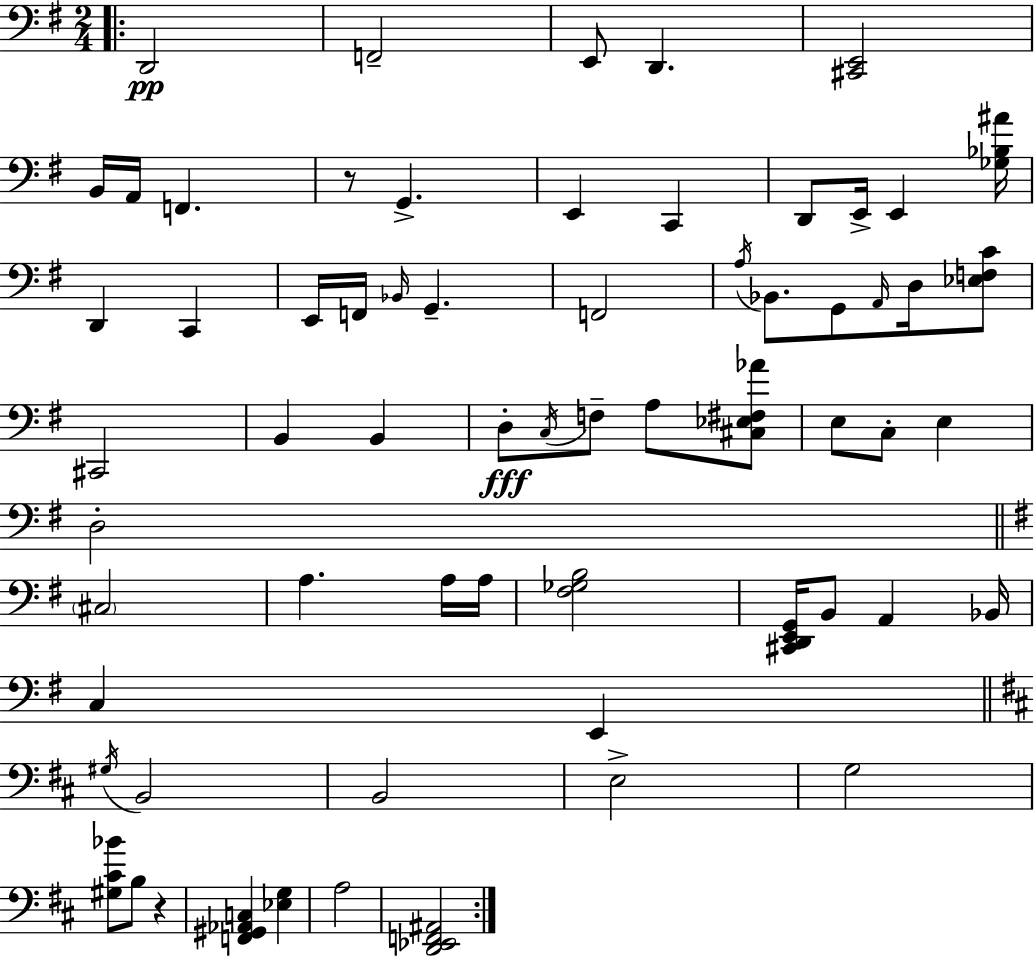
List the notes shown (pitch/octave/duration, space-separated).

D2/h F2/h E2/e D2/q. [C#2,E2]/h B2/s A2/s F2/q. R/e G2/q. E2/q C2/q D2/e E2/s E2/q [Gb3,Bb3,A#4]/s D2/q C2/q E2/s F2/s {Bb2/s} G2/q. F2/h {A3/s} Bb2/e. G2/e {A2/s} D3/s [Eb3,F3,C4]/e C#2/h B2/q B2/q D3/e {C3/s} F3/e A3/e [C#3,Eb3,F#3,Ab4]/e E3/e C3/e E3/q D3/h C#3/h A3/q. A3/s A3/s [F#3,Gb3,B3]/h [C#2,D2,E2,G2]/s B2/e A2/q Bb2/s C3/q E2/q {G#3/s} B2/h B2/h E3/h G3/h [G#3,C#4,Bb4]/e B3/e R/q [F2,G#2,Ab2,C3]/q [Eb3,G3]/q A3/h [D2,Eb2,F2,A#2]/h